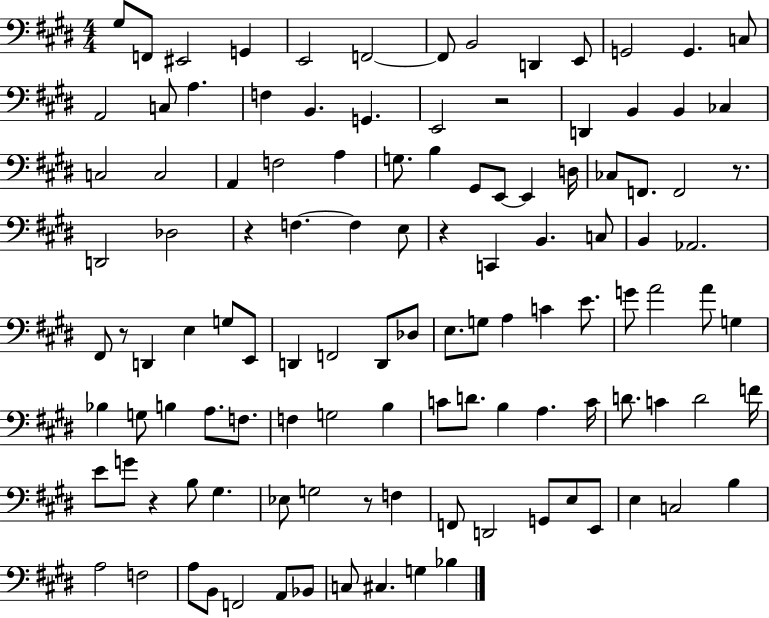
G#3/e F2/e E#2/h G2/q E2/h F2/h F2/e B2/h D2/q E2/e G2/h G2/q. C3/e A2/h C3/e A3/q. F3/q B2/q. G2/q. E2/h R/h D2/q B2/q B2/q Cb3/q C3/h C3/h A2/q F3/h A3/q G3/e. B3/q G#2/e E2/e E2/q D3/s Cb3/e F2/e. F2/h R/e. D2/h Db3/h R/q F3/q. F3/q E3/e R/q C2/q B2/q. C3/e B2/q Ab2/h. F#2/e R/e D2/q E3/q G3/e E2/e D2/q F2/h D2/e Db3/e E3/e. G3/e A3/q C4/q E4/e. G4/e A4/h A4/e G3/q Bb3/q G3/e B3/q A3/e. F3/e. F3/q G3/h B3/q C4/e D4/e. B3/q A3/q. C4/s D4/e. C4/q D4/h F4/s E4/e G4/e R/q B3/e G#3/q. Eb3/e G3/h R/e F3/q F2/e D2/h G2/e E3/e E2/e E3/q C3/h B3/q A3/h F3/h A3/e B2/e F2/h A2/e Bb2/e C3/e C#3/q. G3/q Bb3/q